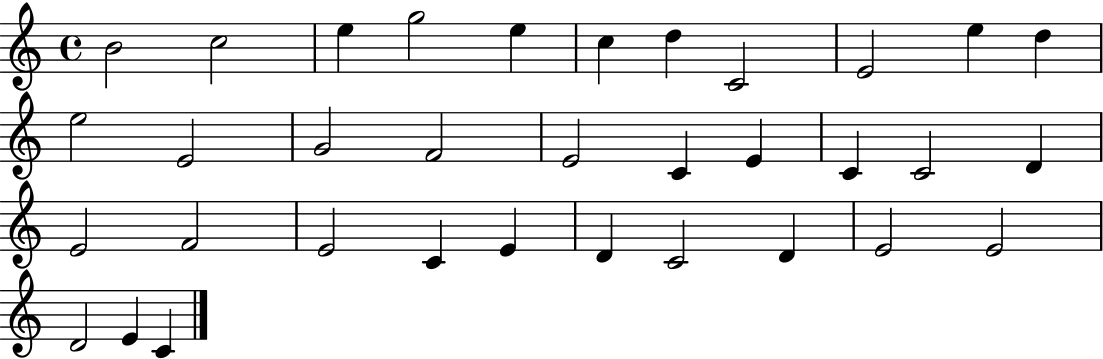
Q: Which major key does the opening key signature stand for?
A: C major